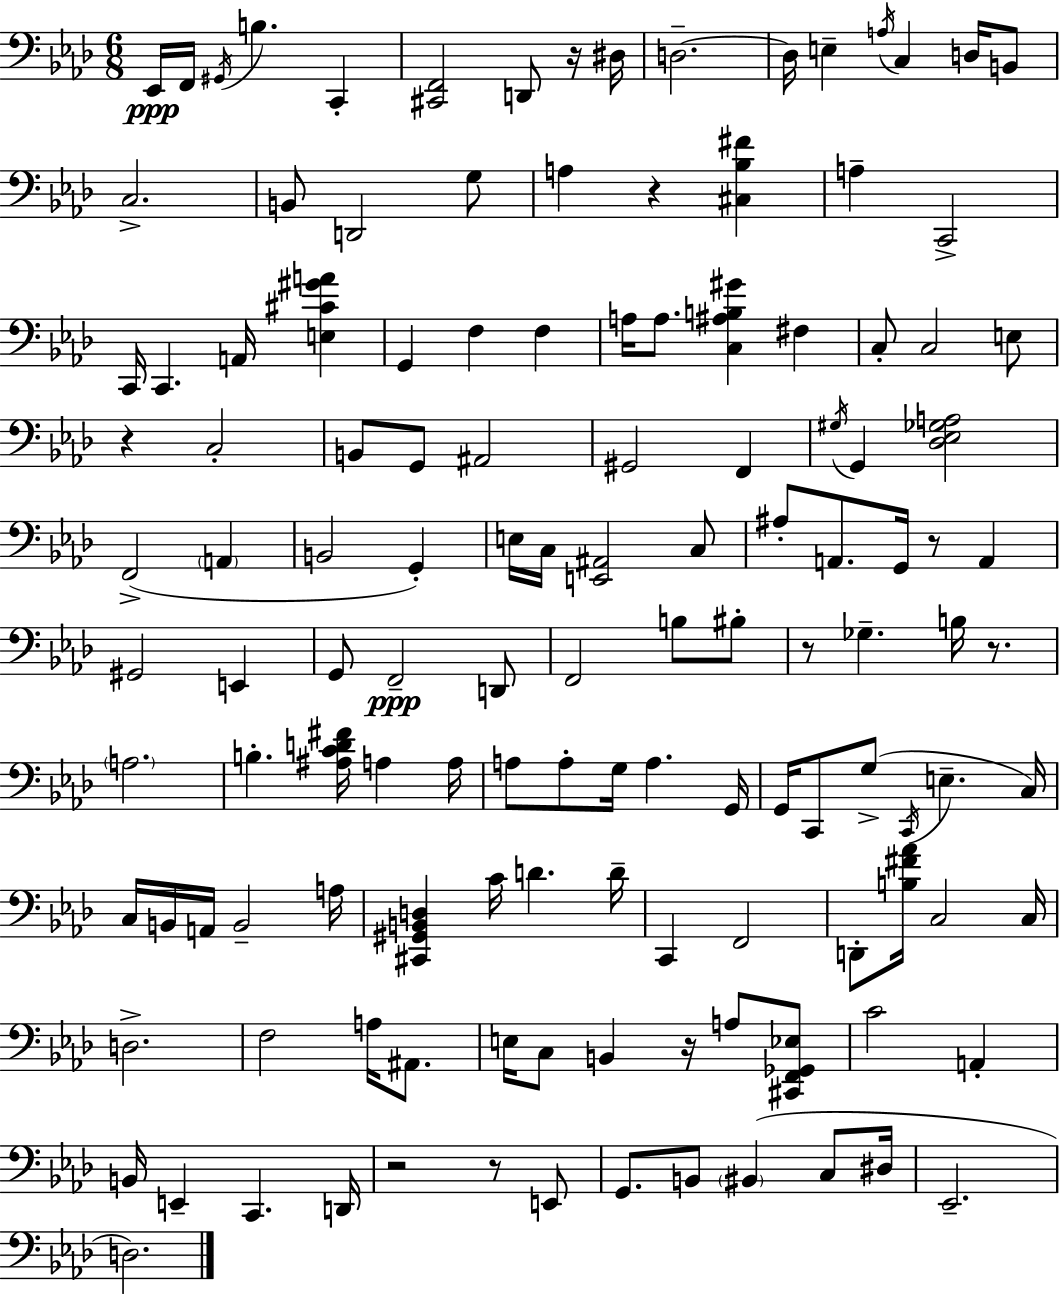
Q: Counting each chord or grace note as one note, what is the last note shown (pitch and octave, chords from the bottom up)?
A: D3